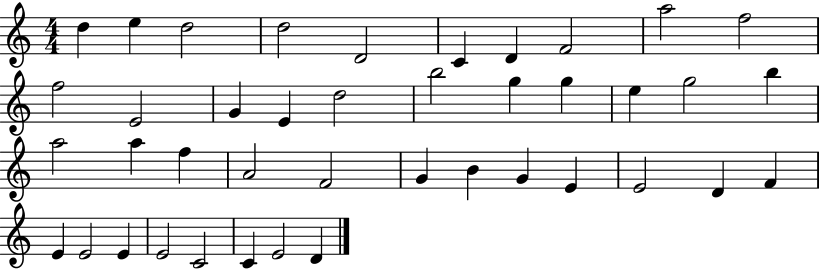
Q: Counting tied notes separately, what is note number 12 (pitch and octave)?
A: E4